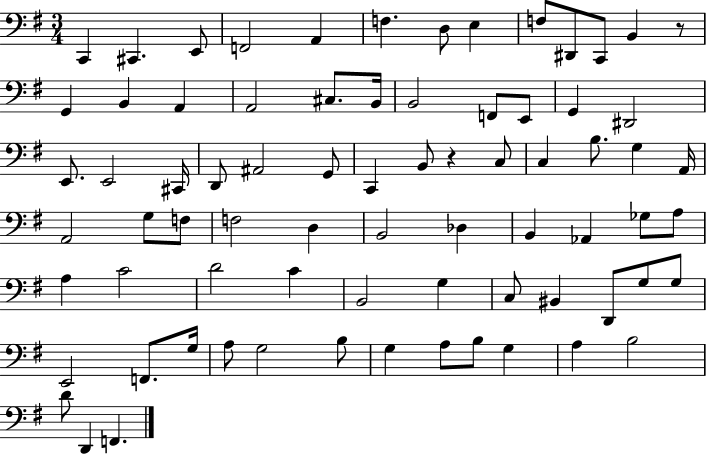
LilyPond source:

{
  \clef bass
  \numericTimeSignature
  \time 3/4
  \key g \major
  c,4 cis,4. e,8 | f,2 a,4 | f4. d8 e4 | f8 dis,8 c,8 b,4 r8 | \break g,4 b,4 a,4 | a,2 cis8. b,16 | b,2 f,8 e,8 | g,4 dis,2 | \break e,8. e,2 cis,16 | d,8 ais,2 g,8 | c,4 b,8 r4 c8 | c4 b8. g4 a,16 | \break a,2 g8 f8 | f2 d4 | b,2 des4 | b,4 aes,4 ges8 a8 | \break a4 c'2 | d'2 c'4 | b,2 g4 | c8 bis,4 d,8 g8 g8 | \break e,2 f,8. g16 | a8 g2 b8 | g4 a8 b8 g4 | a4 b2 | \break d'8 d,4 f,4. | \bar "|."
}